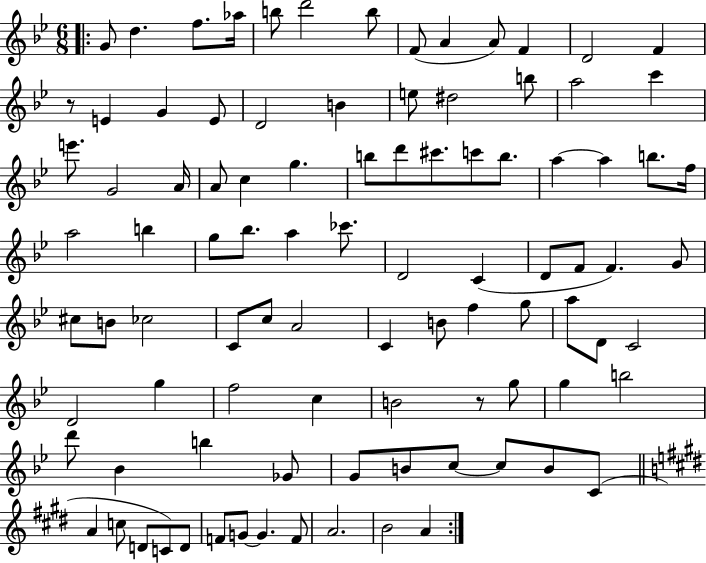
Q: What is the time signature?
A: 6/8